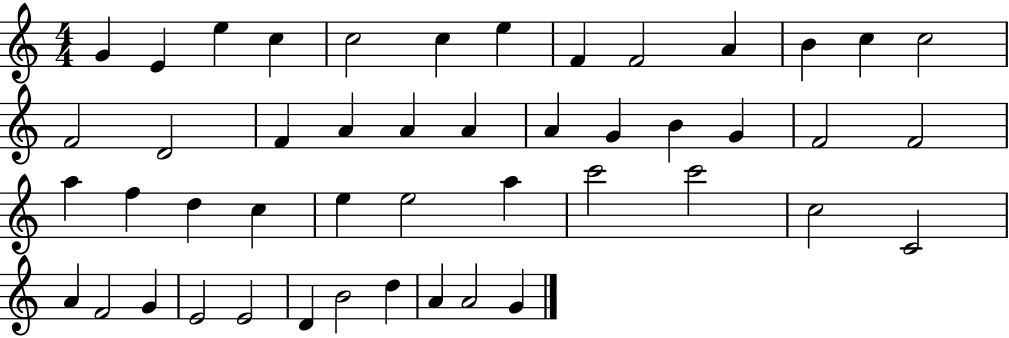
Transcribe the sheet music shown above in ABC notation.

X:1
T:
M:4/4
L:1/8
K:C
G2 E2 e2 c2 | c4 c2 e2 | F2 F4 A2 | B2 c2 c4 |
F4 D4 | F2 A2 A2 A2 | A2 G2 B2 G2 | F4 F4 |
a2 f2 d2 c2 | e2 e4 a2 | c'4 c'4 | c4 C4 |
A2 F4 G2 | E4 E4 | D2 B4 d2 | A2 A4 G2 |]